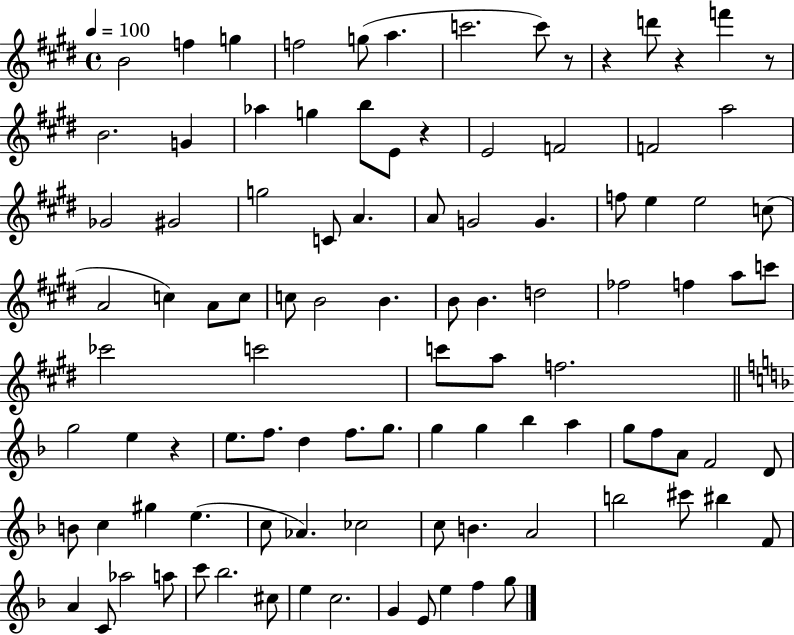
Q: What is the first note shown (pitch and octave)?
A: B4